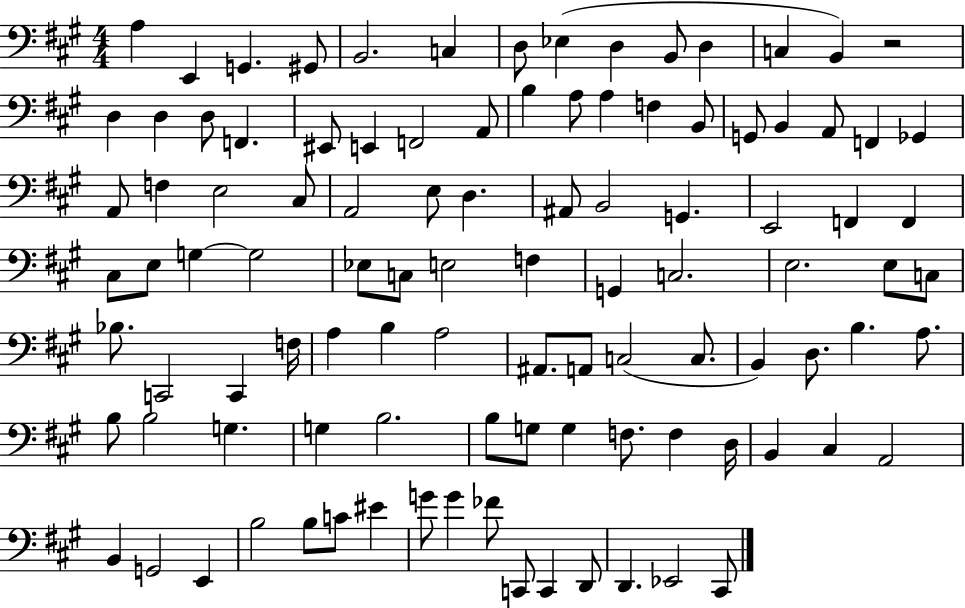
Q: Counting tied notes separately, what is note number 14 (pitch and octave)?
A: D3